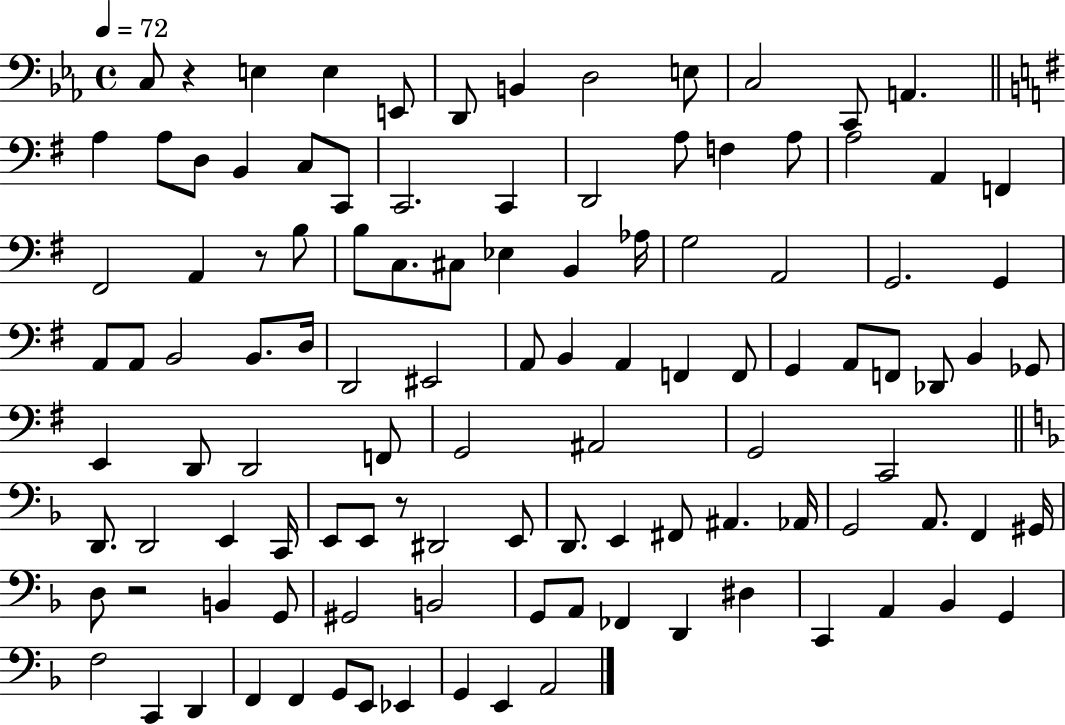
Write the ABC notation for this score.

X:1
T:
M:C
L:1/8
Q:1/4=72
K:Eb clef=bass
C, z2 =E,2 =E,2 =E,, | D,, =B,,2 D,4 =E, | C,4 C,, =A,,3 ||
K:G clef=bass
A,2 A, D, B,,2 C, C,, | C,,6 C,,2 | D,,4 A, =F,2 A, | A,4 A,,2 =F,,2 |
F,,4 A,,2 z B, | B, C,3/2 ^C, _E,2 B,,2 _A,/2 | G,4 A,,4 | G,,6 G,,2 |
A,, A,, B,,4 B,,3/2 D,/2 | D,,4 ^E,,4 | A,, B,,2 A,,2 =F,,2 =F,, | G,,2 A,, =F,, _D,, B,,2 _G,, |
E,,2 D,, D,,4 =F,, | G,,4 ^A,,4 | G,,4 C,,4 ||
K:Dm clef=bass
D,,3/2 D,,4 E,,2 C,,/2 | E,, E,, z ^D,,4 E,, | D,,3/2 E,,2 ^F,, ^A,,3 _A,,/2 | G,,4 A,,3/2 F,,2 ^G,,/2 |
D, z4 =B,,2 G,, | ^G,,4 =B,,4 | G,, A,, _F,,2 D,,2 ^D,2 | C,,2 A,,2 B,,2 G,,2 |
F,4 C,,2 D,,2 | F,,2 F,,2 G,, E,, _E,,2 | G,,2 E,,2 A,,4 |]